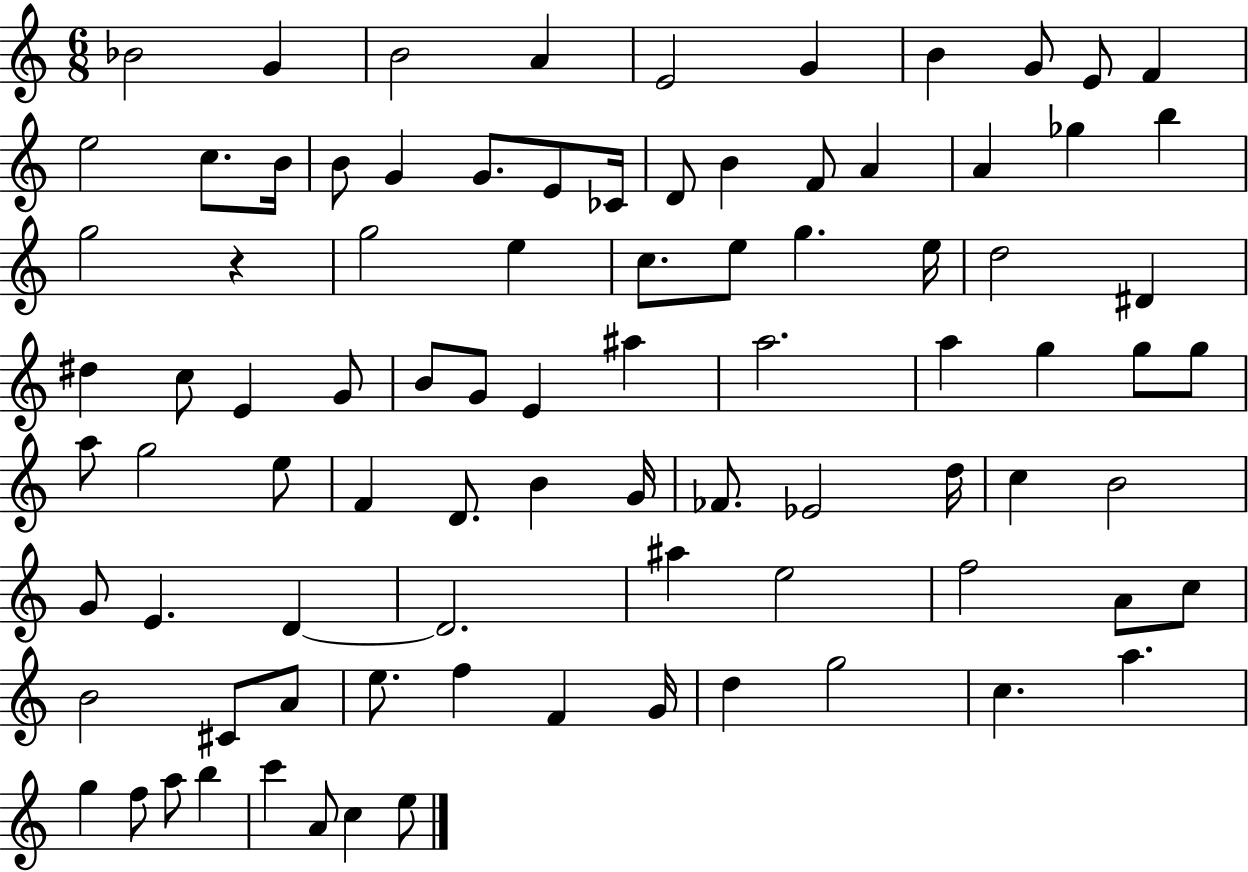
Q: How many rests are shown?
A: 1